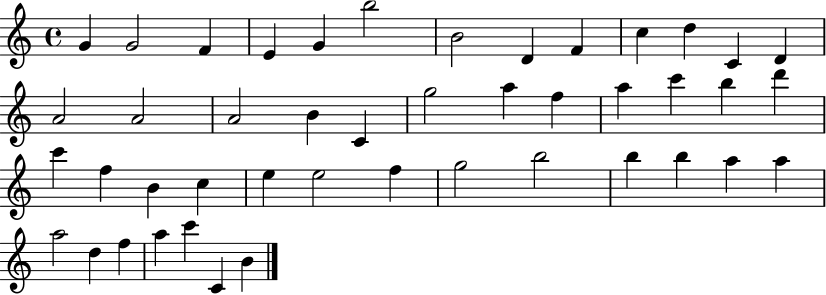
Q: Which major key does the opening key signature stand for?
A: C major